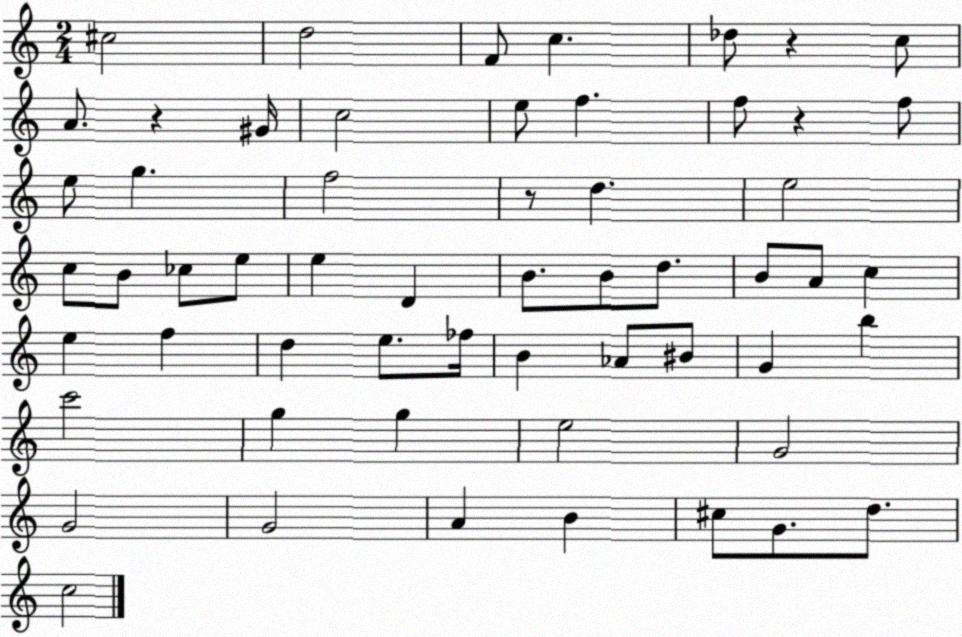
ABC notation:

X:1
T:
M:2/4
L:1/8
K:C
^c4 | d4 | F c3 | _d z2 c |
A3/2 z2 ^G/2 | c4 | e f3 | f z2 f |
e g3 | f4 | z d3 | e4 |
c B _c e | e2 D2 | B3/2 B d3/2 | B A c2 |
e2 f2 | d2 e3/2 _f/2 | B2 _A ^B | G2 b2 |
c'4 | g2 g2 | e4 | G4 |
G4 | G4 | A2 B2 | ^c G3/2 d3/2 |
c4 |]